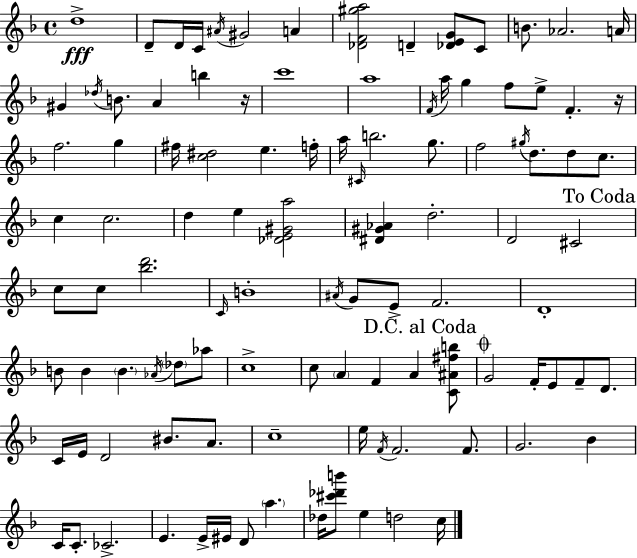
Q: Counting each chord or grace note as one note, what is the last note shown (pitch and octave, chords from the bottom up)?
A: C5